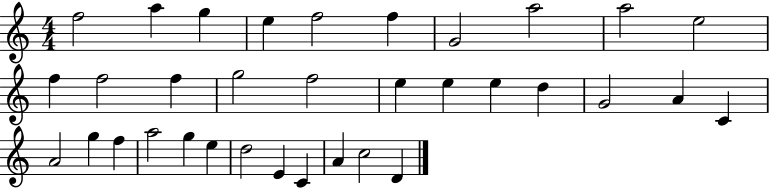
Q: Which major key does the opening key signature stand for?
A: C major